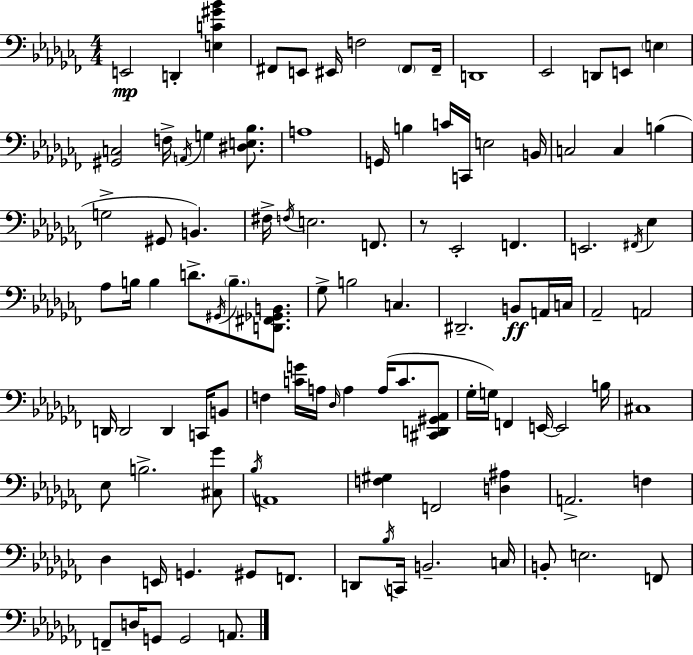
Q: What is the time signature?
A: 4/4